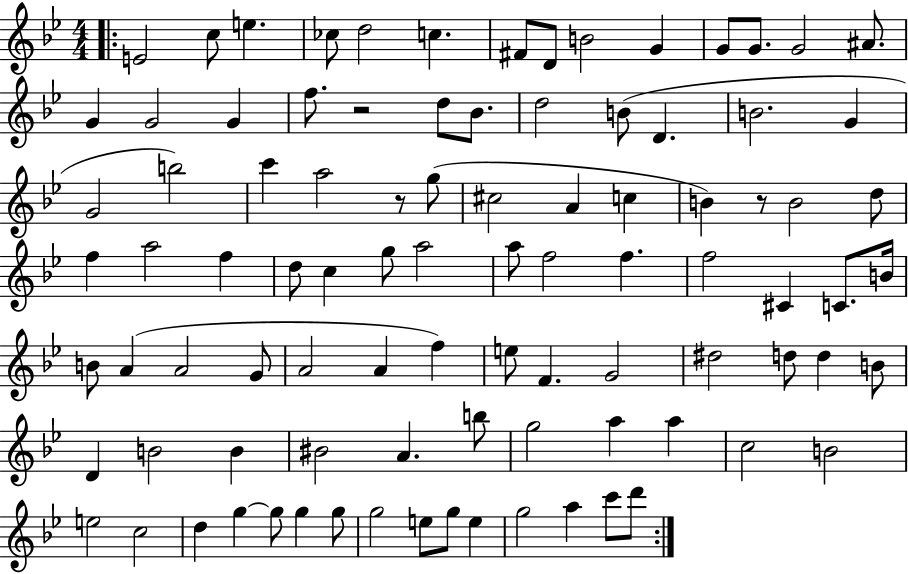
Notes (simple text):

E4/h C5/e E5/q. Cb5/e D5/h C5/q. F#4/e D4/e B4/h G4/q G4/e G4/e. G4/h A#4/e. G4/q G4/h G4/q F5/e. R/h D5/e Bb4/e. D5/h B4/e D4/q. B4/h. G4/q G4/h B5/h C6/q A5/h R/e G5/e C#5/h A4/q C5/q B4/q R/e B4/h D5/e F5/q A5/h F5/q D5/e C5/q G5/e A5/h A5/e F5/h F5/q. F5/h C#4/q C4/e. B4/s B4/e A4/q A4/h G4/e A4/h A4/q F5/q E5/e F4/q. G4/h D#5/h D5/e D5/q B4/e D4/q B4/h B4/q B#4/h A4/q. B5/e G5/h A5/q A5/q C5/h B4/h E5/h C5/h D5/q G5/q G5/e G5/q G5/e G5/h E5/e G5/e E5/q G5/h A5/q C6/e D6/e